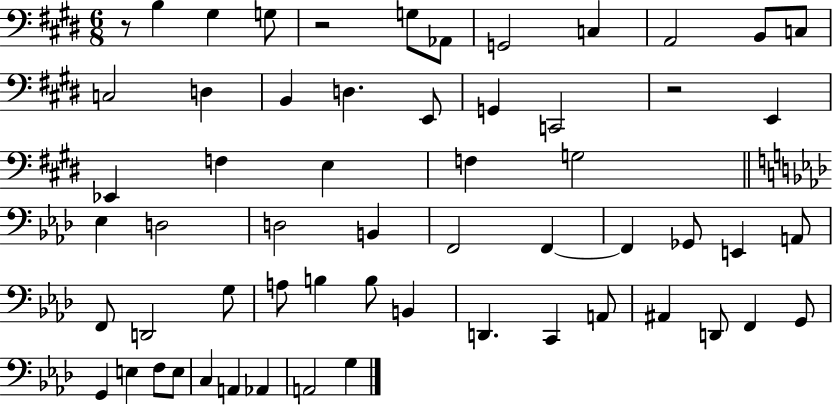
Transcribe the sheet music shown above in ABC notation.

X:1
T:
M:6/8
L:1/8
K:E clef=bass
z B,2 G,2 =G, | z4 =G, _A,, | =G,,4 =C,2 | A,,4 B,, =C, |
=C,4 =D,2 | B,,2 =D,3 E,, | =G,,2 =C,,4 | z4 E,,2 |
_E,,2 =F,2 =E,2 | =F,2 =G,4 ||
K:Fm clef=bass
E,2 =D,4 | =D,4 =B,,2 | F,,4 F,,2- | F,,2 _G,, =E,,2 =A,, |
F,, =D,,4 G, | =A, =B,2 =B, =B,,2 | =D,,3 C,,2 =A,, | ^A,,2 =D,, F,,2 G,, |
G,,2 =E,2 F, =E, | C,2 =A,,2 _A,,2 | =A,,4 G,2 |]